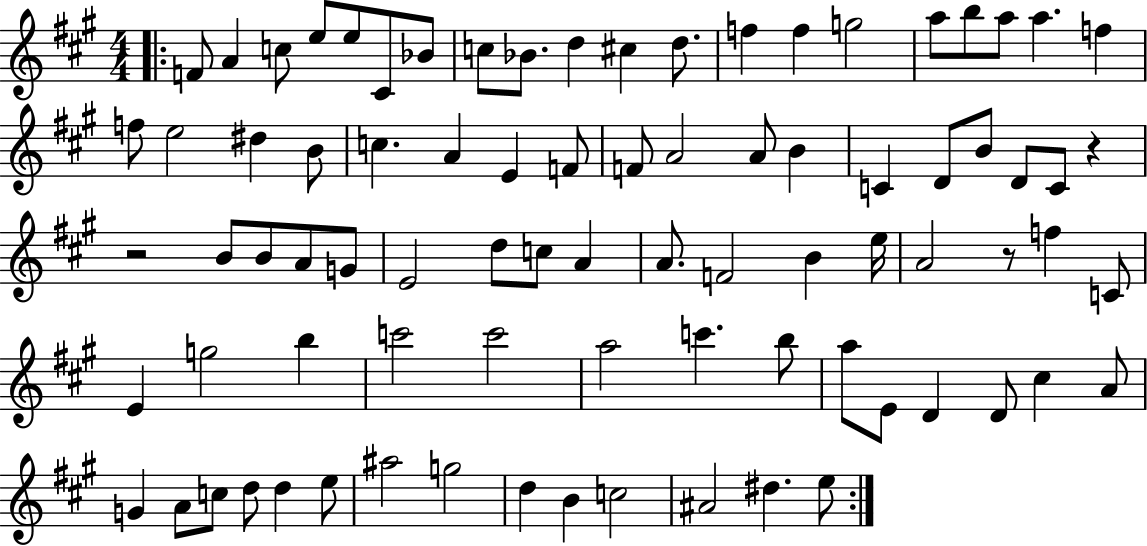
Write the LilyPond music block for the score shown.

{
  \clef treble
  \numericTimeSignature
  \time 4/4
  \key a \major
  \repeat volta 2 { \bar ".|:" f'8 a'4 c''8 e''8 e''8 cis'8 bes'8 | c''8 bes'8. d''4 cis''4 d''8. | f''4 f''4 g''2 | a''8 b''8 a''8 a''4. f''4 | \break f''8 e''2 dis''4 b'8 | c''4. a'4 e'4 f'8 | f'8 a'2 a'8 b'4 | c'4 d'8 b'8 d'8 c'8 r4 | \break r2 b'8 b'8 a'8 g'8 | e'2 d''8 c''8 a'4 | a'8. f'2 b'4 e''16 | a'2 r8 f''4 c'8 | \break e'4 g''2 b''4 | c'''2 c'''2 | a''2 c'''4. b''8 | a''8 e'8 d'4 d'8 cis''4 a'8 | \break g'4 a'8 c''8 d''8 d''4 e''8 | ais''2 g''2 | d''4 b'4 c''2 | ais'2 dis''4. e''8 | \break }
}